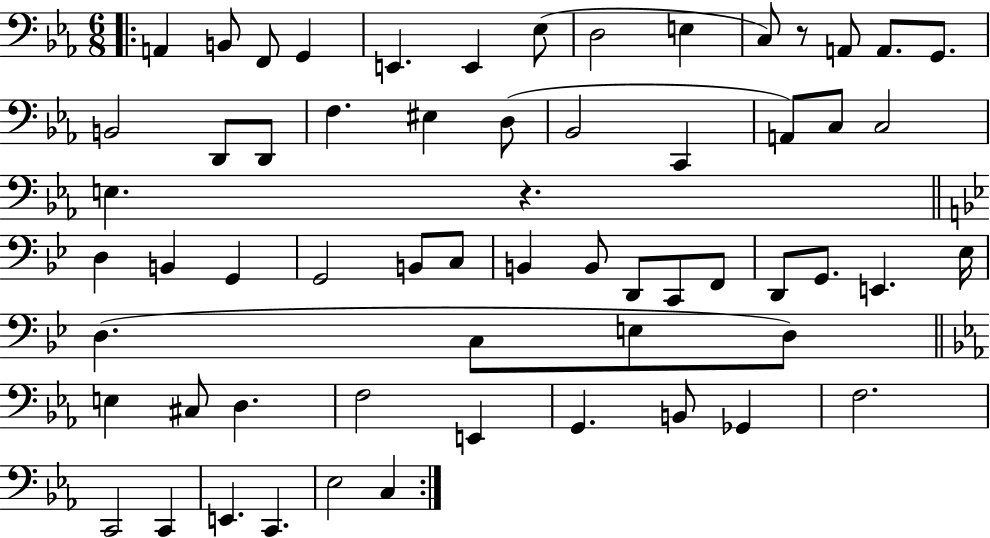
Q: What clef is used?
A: bass